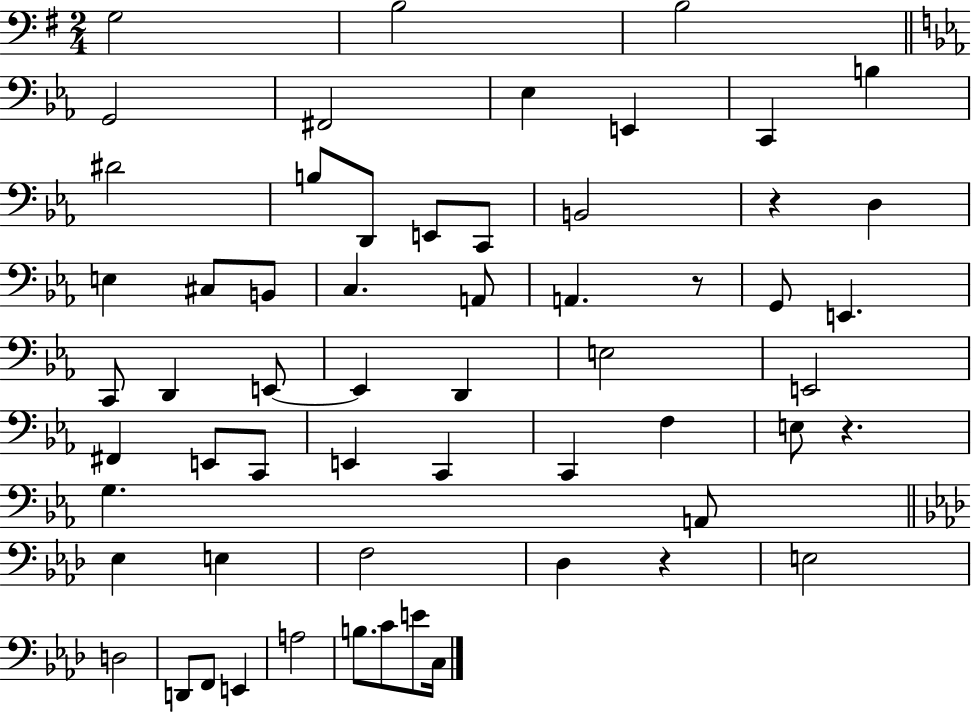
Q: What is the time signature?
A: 2/4